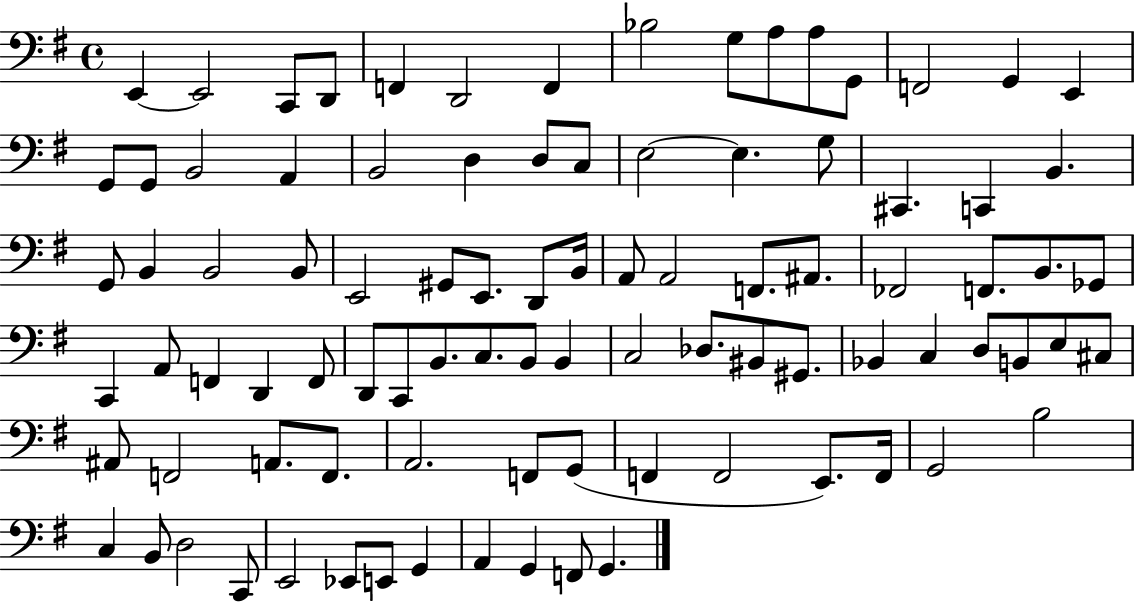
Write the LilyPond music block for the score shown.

{
  \clef bass
  \time 4/4
  \defaultTimeSignature
  \key g \major
  e,4~ e,2 c,8 d,8 | f,4 d,2 f,4 | bes2 g8 a8 a8 g,8 | f,2 g,4 e,4 | \break g,8 g,8 b,2 a,4 | b,2 d4 d8 c8 | e2~ e4. g8 | cis,4. c,4 b,4. | \break g,8 b,4 b,2 b,8 | e,2 gis,8 e,8. d,8 b,16 | a,8 a,2 f,8. ais,8. | fes,2 f,8. b,8. ges,8 | \break c,4 a,8 f,4 d,4 f,8 | d,8 c,8 b,8. c8. b,8 b,4 | c2 des8. bis,8 gis,8. | bes,4 c4 d8 b,8 e8 cis8 | \break ais,8 f,2 a,8. f,8. | a,2. f,8 g,8( | f,4 f,2 e,8.) f,16 | g,2 b2 | \break c4 b,8 d2 c,8 | e,2 ees,8 e,8 g,4 | a,4 g,4 f,8 g,4. | \bar "|."
}